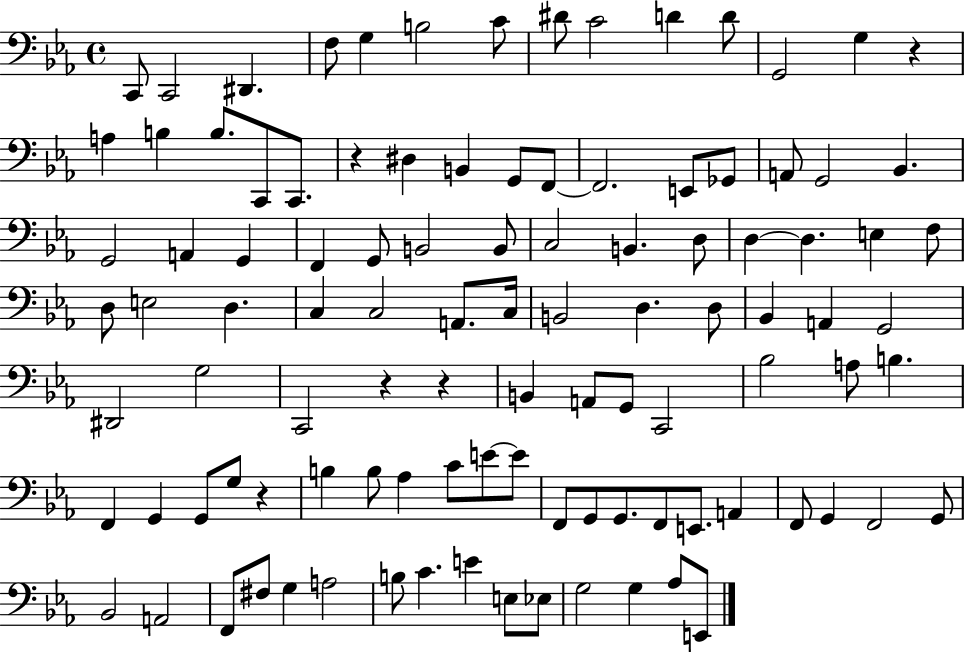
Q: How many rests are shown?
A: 5